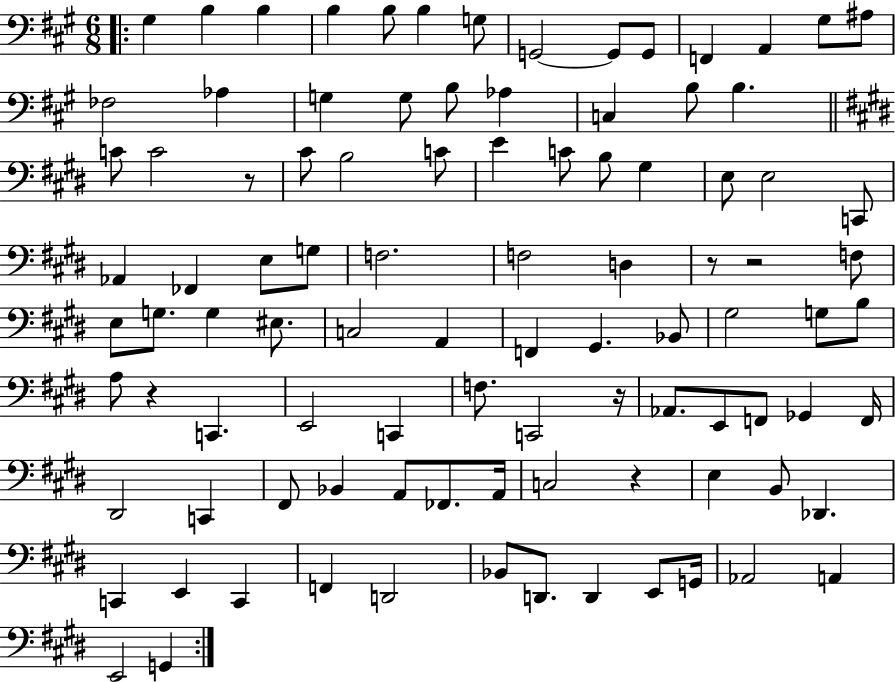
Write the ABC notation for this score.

X:1
T:
M:6/8
L:1/8
K:A clef=bass
|: G,2 B,2 B,2 | B,2 B, B,2 =G, | =G,,4- =G,, =G,, | =F,,2 A,,2 G, ^A, |
_F,4 _A,2 | =G,2 =G, B, _A,2 | =C,2 B, B,3 ||
K:E clef=bass
=C =C4 z | C B,4 =C | E2 =C B, G,2 | E, E,4 =C,, |
_A,,2 _F,,2 E, =G, | =F,6 | =F,4 =D,2 | z z4 =F, |
E, =G,3/2 =G,2 ^E,3/2 | =C,4 A,,2 | =F,,2 G,,3 _B,, | G,4 =G, B, |
A, z2 =C,,3 | E,,4 =C,,2 | =F,3/2 =C,,4 z/2 | _A,,3/2 E,, =F,, _G,,2 =F,,/2 |
D,,4 =C,,2 | F,, _B,,2 A,, _F,,3/2 A,,/2 | =C,4 z2 | E,2 B,, _D,,3 |
=C,,2 E,,2 =C,,2 | =F,,2 =D,,4 | _B,, =D,,3/2 =D,,2 E,, =G,,/2 | _A,,4 =A,,2 |
E,,4 =G,,2 :|